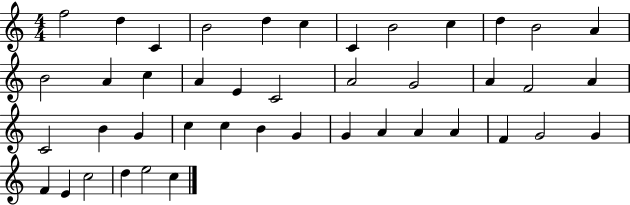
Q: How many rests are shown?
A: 0